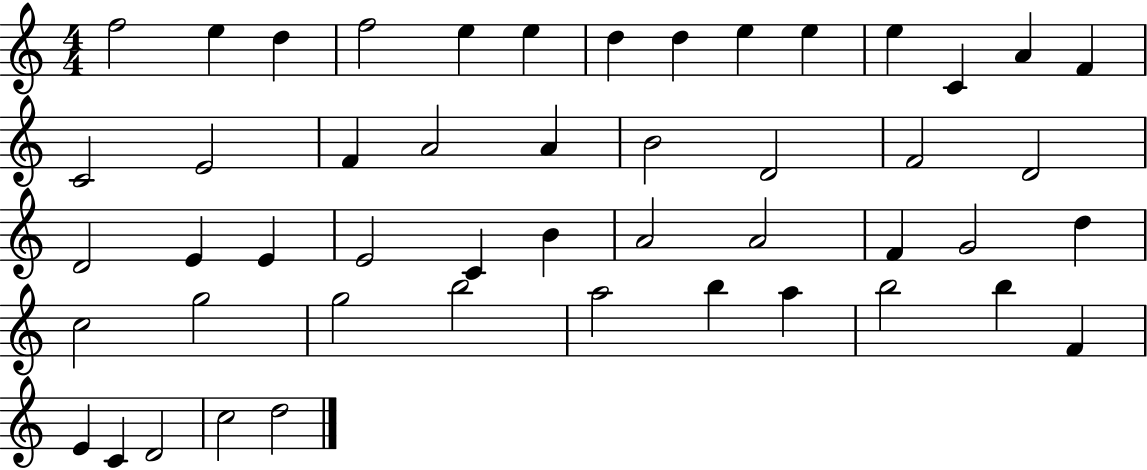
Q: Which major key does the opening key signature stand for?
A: C major